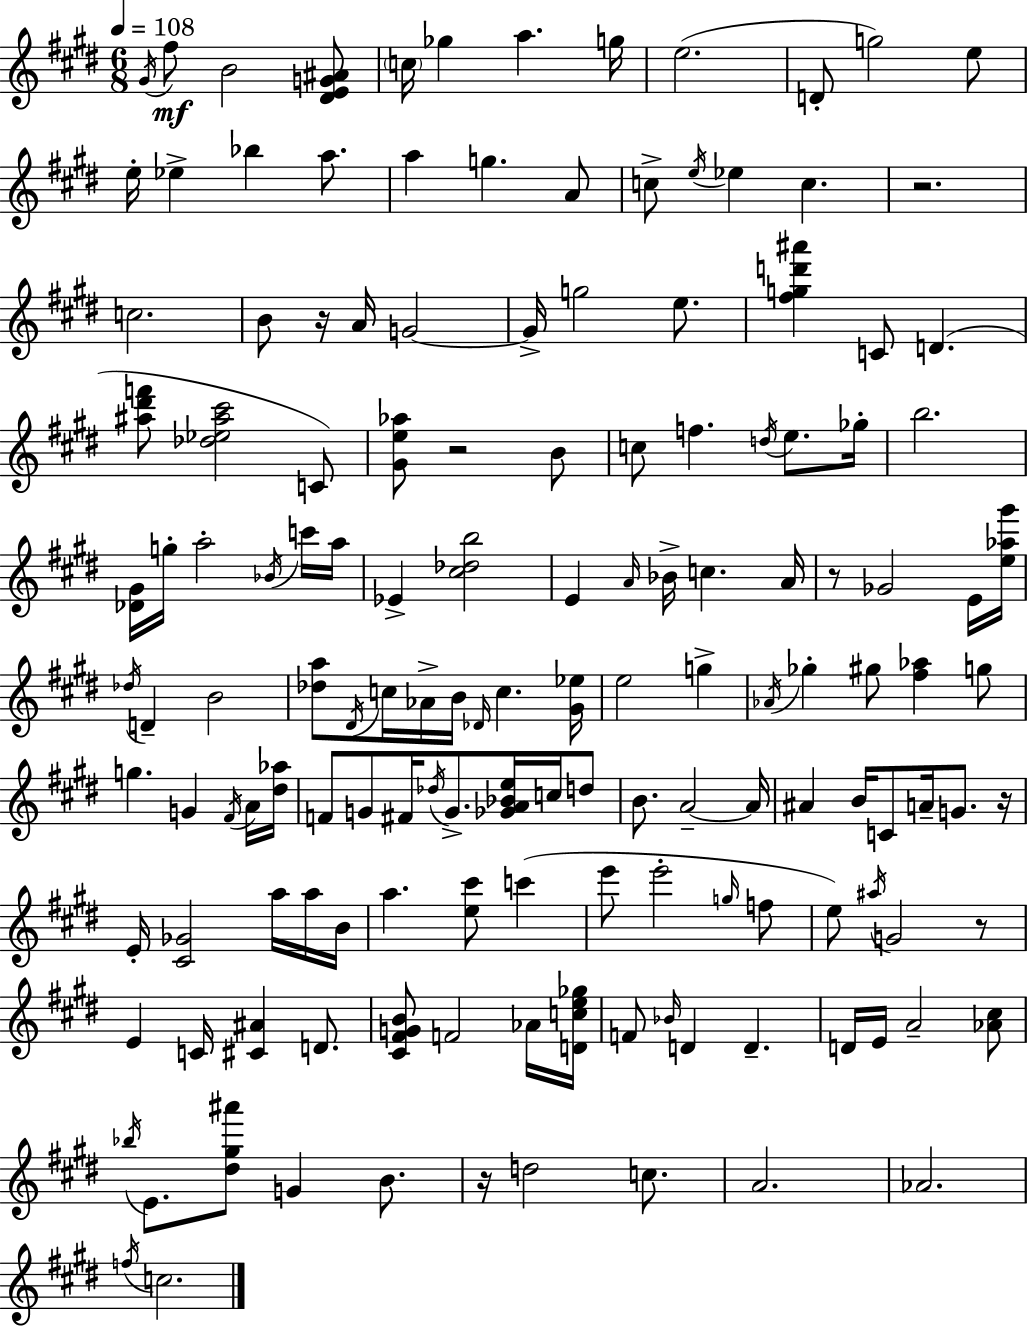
{G#4/s} F#5/e B4/h [D#4,E4,G4,A#4]/e C5/s Gb5/q A5/q. G5/s E5/h. D4/e G5/h E5/e E5/s Eb5/q Bb5/q A5/e. A5/q G5/q. A4/e C5/e {E5/s} Eb5/q C5/q. R/h. C5/h. B4/e R/s A4/s G4/h G4/s G5/h E5/e. [F#5,G5,D6,A#6]/q C4/e D4/q. [A#5,D#6,F6]/e [Db5,Eb5,A#5,C#6]/h C4/e [G#4,E5,Ab5]/e R/h B4/e C5/e F5/q. {D5/s} E5/e. Gb5/s B5/h. [Db4,G#4]/s G5/s A5/h {Bb4/s} C6/s A5/s Eb4/q [C#5,Db5,B5]/h E4/q {A4/s} Bb4/s C5/q. A4/s R/e Gb4/h E4/s [E5,Ab5,G#6]/s {Db5/s} D4/q B4/h [Db5,A5]/e {D#4/s} C5/s Ab4/s B4/s {Db4/s} C5/q. [G#4,Eb5]/s E5/h G5/q {Ab4/s} Gb5/q G#5/e [F#5,Ab5]/q G5/e G5/q. G4/q {F#4/s} A4/s [D#5,Ab5]/s F4/e G4/e F#4/s {Db5/s} G4/e. [Gb4,A4,Bb4,E5]/s C5/s D5/e B4/e. A4/h A4/s A#4/q B4/s C4/e A4/s G4/e. R/s E4/s [C#4,Gb4]/h A5/s A5/s B4/s A5/q. [E5,C#6]/e C6/q E6/e E6/h {G5/s} F5/e E5/e {A#5/s} G4/h R/e E4/q C4/s [C#4,A#4]/q D4/e. [C#4,F#4,G4,B4]/e F4/h Ab4/s [D4,C5,E5,Gb5]/s F4/e {Bb4/s} D4/q D4/q. D4/s E4/s A4/h [Ab4,C#5]/e {Bb5/s} E4/e. [D#5,G#5,A#6]/e G4/q B4/e. R/s D5/h C5/e. A4/h. Ab4/h. {F5/s} C5/h.